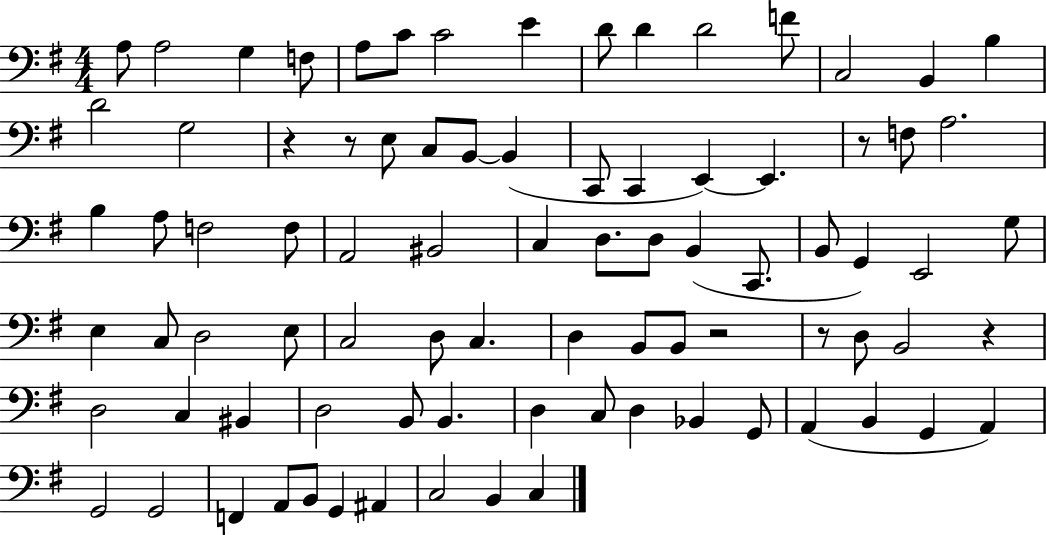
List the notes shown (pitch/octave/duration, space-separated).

A3/e A3/h G3/q F3/e A3/e C4/e C4/h E4/q D4/e D4/q D4/h F4/e C3/h B2/q B3/q D4/h G3/h R/q R/e E3/e C3/e B2/e B2/q C2/e C2/q E2/q E2/q. R/e F3/e A3/h. B3/q A3/e F3/h F3/e A2/h B#2/h C3/q D3/e. D3/e B2/q C2/e. B2/e G2/q E2/h G3/e E3/q C3/e D3/h E3/e C3/h D3/e C3/q. D3/q B2/e B2/e R/h R/e D3/e B2/h R/q D3/h C3/q B#2/q D3/h B2/e B2/q. D3/q C3/e D3/q Bb2/q G2/e A2/q B2/q G2/q A2/q G2/h G2/h F2/q A2/e B2/e G2/q A#2/q C3/h B2/q C3/q